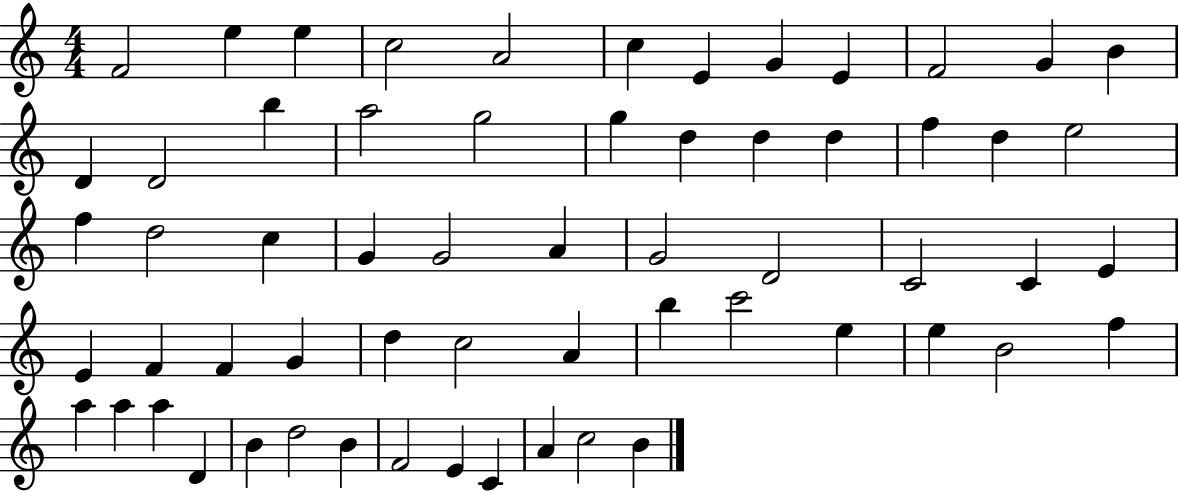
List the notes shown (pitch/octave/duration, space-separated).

F4/h E5/q E5/q C5/h A4/h C5/q E4/q G4/q E4/q F4/h G4/q B4/q D4/q D4/h B5/q A5/h G5/h G5/q D5/q D5/q D5/q F5/q D5/q E5/h F5/q D5/h C5/q G4/q G4/h A4/q G4/h D4/h C4/h C4/q E4/q E4/q F4/q F4/q G4/q D5/q C5/h A4/q B5/q C6/h E5/q E5/q B4/h F5/q A5/q A5/q A5/q D4/q B4/q D5/h B4/q F4/h E4/q C4/q A4/q C5/h B4/q